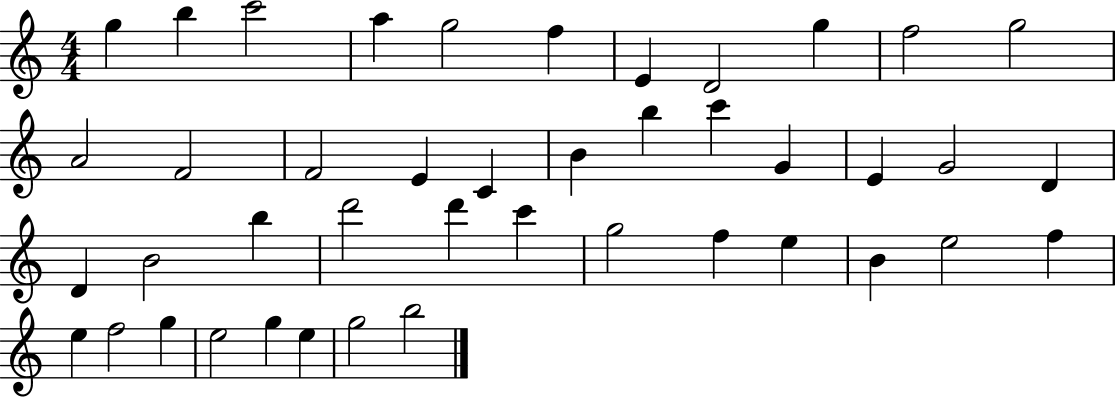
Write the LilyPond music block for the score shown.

{
  \clef treble
  \numericTimeSignature
  \time 4/4
  \key c \major
  g''4 b''4 c'''2 | a''4 g''2 f''4 | e'4 d'2 g''4 | f''2 g''2 | \break a'2 f'2 | f'2 e'4 c'4 | b'4 b''4 c'''4 g'4 | e'4 g'2 d'4 | \break d'4 b'2 b''4 | d'''2 d'''4 c'''4 | g''2 f''4 e''4 | b'4 e''2 f''4 | \break e''4 f''2 g''4 | e''2 g''4 e''4 | g''2 b''2 | \bar "|."
}